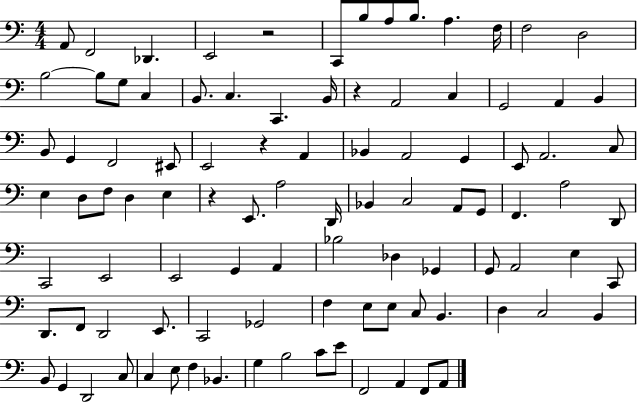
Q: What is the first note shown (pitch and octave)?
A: A2